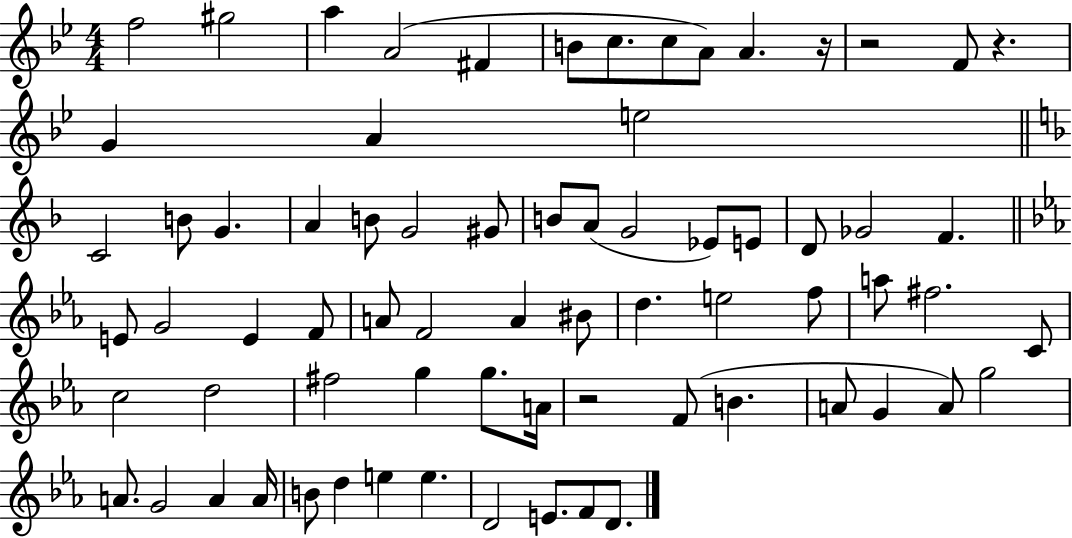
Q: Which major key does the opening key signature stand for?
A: Bb major